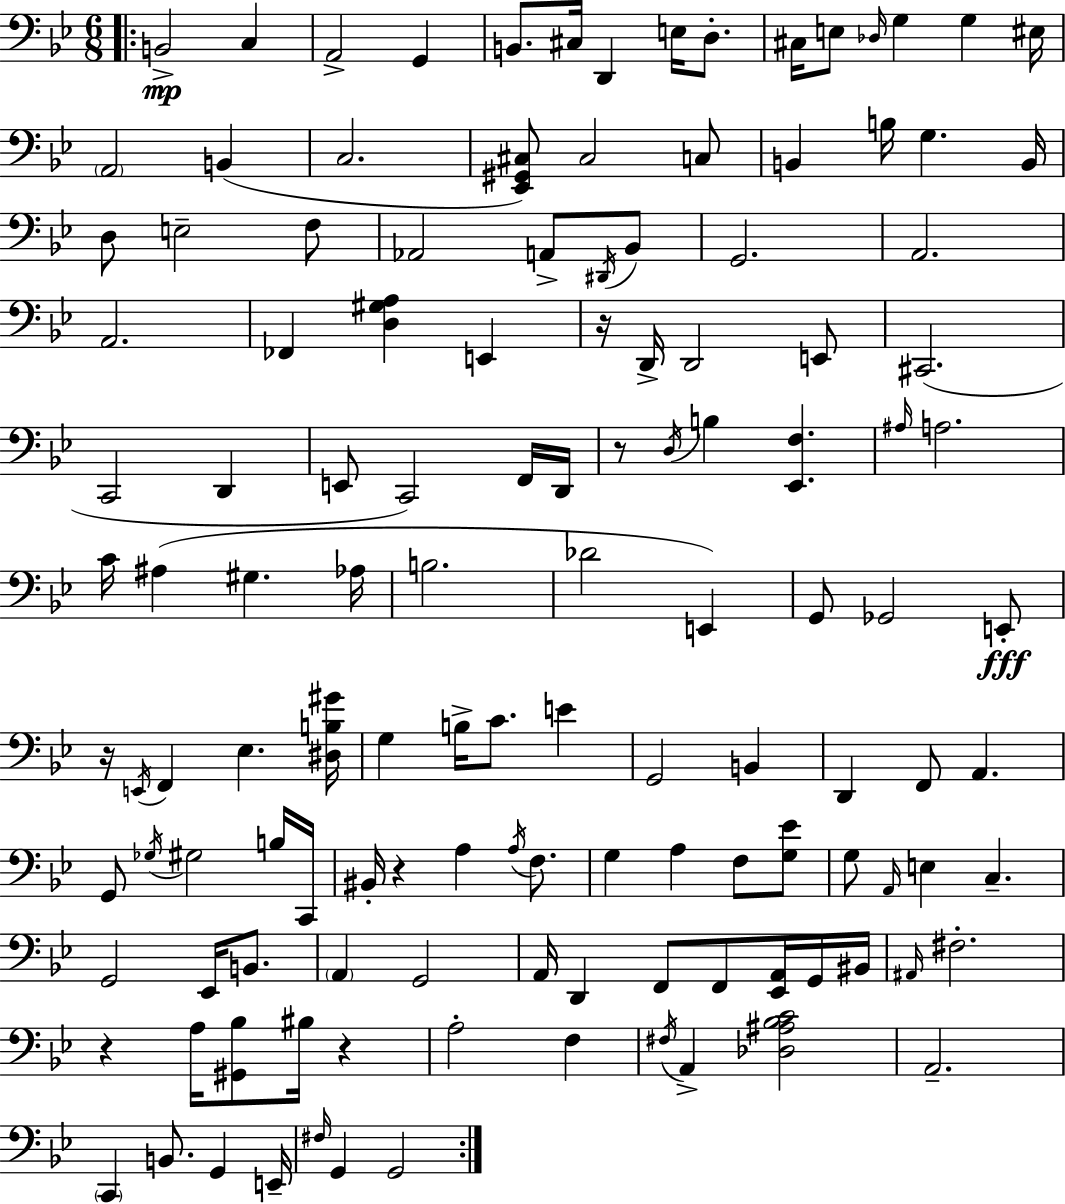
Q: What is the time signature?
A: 6/8